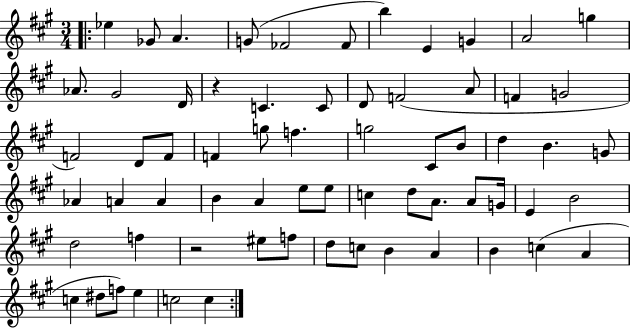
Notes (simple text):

Eb5/q Gb4/e A4/q. G4/e Fb4/h Fb4/e B5/q E4/q G4/q A4/h G5/q Ab4/e. G#4/h D4/s R/q C4/q. C4/e D4/e F4/h A4/e F4/q G4/h F4/h D4/e F4/e F4/q G5/e F5/q. G5/h C#4/e B4/e D5/q B4/q. G4/e Ab4/q A4/q A4/q B4/q A4/q E5/e E5/e C5/q D5/e A4/e. A4/e G4/s E4/q B4/h D5/h F5/q R/h E#5/e F5/e D5/e C5/e B4/q A4/q B4/q C5/q A4/q C5/q D#5/e F5/e E5/q C5/h C5/q